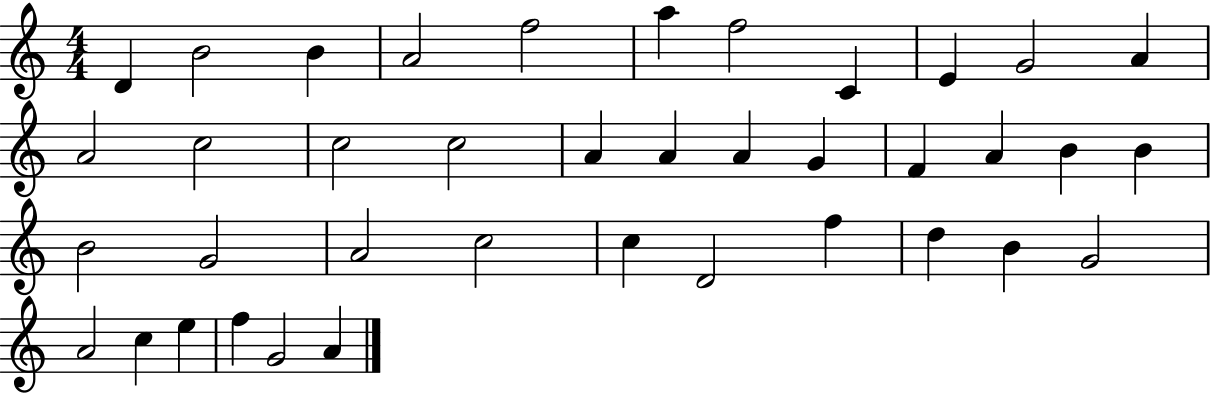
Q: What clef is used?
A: treble